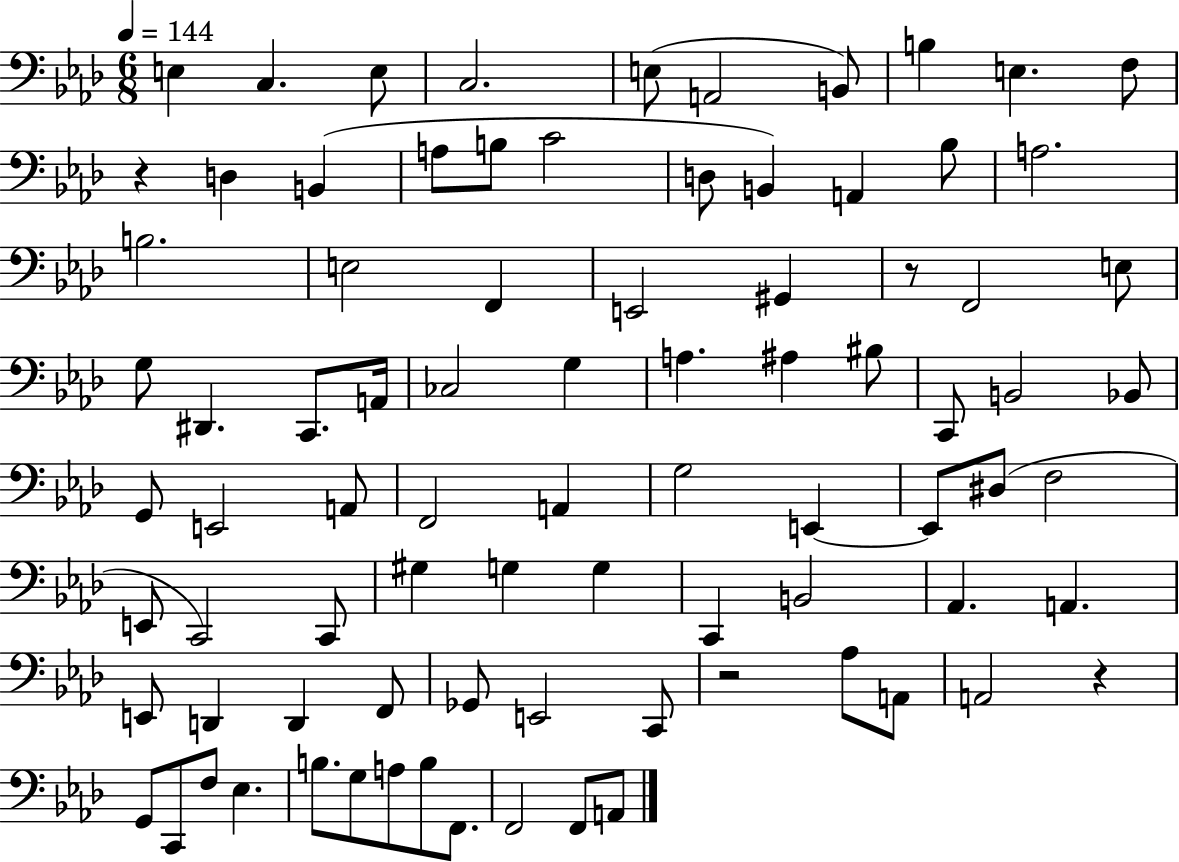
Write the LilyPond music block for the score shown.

{
  \clef bass
  \numericTimeSignature
  \time 6/8
  \key aes \major
  \tempo 4 = 144
  e4 c4. e8 | c2. | e8( a,2 b,8) | b4 e4. f8 | \break r4 d4 b,4( | a8 b8 c'2 | d8 b,4) a,4 bes8 | a2. | \break b2. | e2 f,4 | e,2 gis,4 | r8 f,2 e8 | \break g8 dis,4. c,8. a,16 | ces2 g4 | a4. ais4 bis8 | c,8 b,2 bes,8 | \break g,8 e,2 a,8 | f,2 a,4 | g2 e,4~ | e,8 dis8( f2 | \break e,8 c,2) c,8 | gis4 g4 g4 | c,4 b,2 | aes,4. a,4. | \break e,8 d,4 d,4 f,8 | ges,8 e,2 c,8 | r2 aes8 a,8 | a,2 r4 | \break g,8 c,8 f8 ees4. | b8. g8 a8 b8 f,8. | f,2 f,8 a,8 | \bar "|."
}